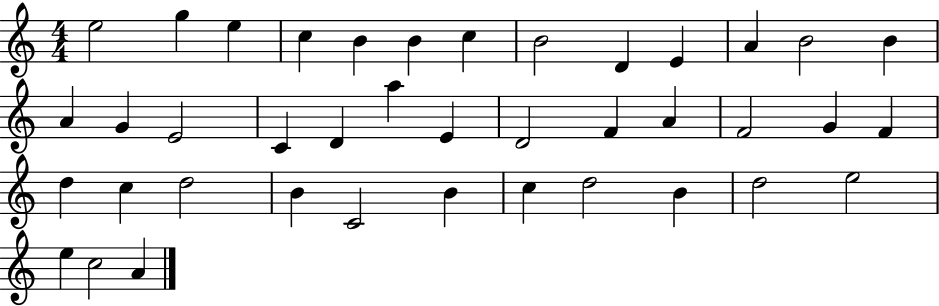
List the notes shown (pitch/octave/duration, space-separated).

E5/h G5/q E5/q C5/q B4/q B4/q C5/q B4/h D4/q E4/q A4/q B4/h B4/q A4/q G4/q E4/h C4/q D4/q A5/q E4/q D4/h F4/q A4/q F4/h G4/q F4/q D5/q C5/q D5/h B4/q C4/h B4/q C5/q D5/h B4/q D5/h E5/h E5/q C5/h A4/q